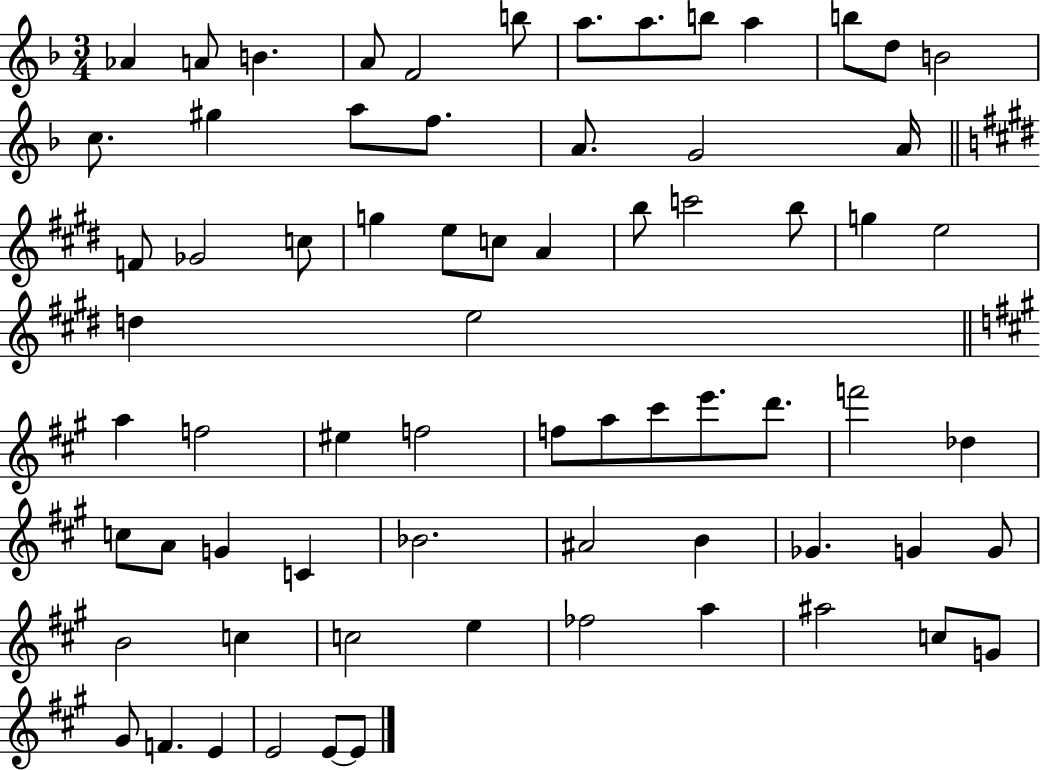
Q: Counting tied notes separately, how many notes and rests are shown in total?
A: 70